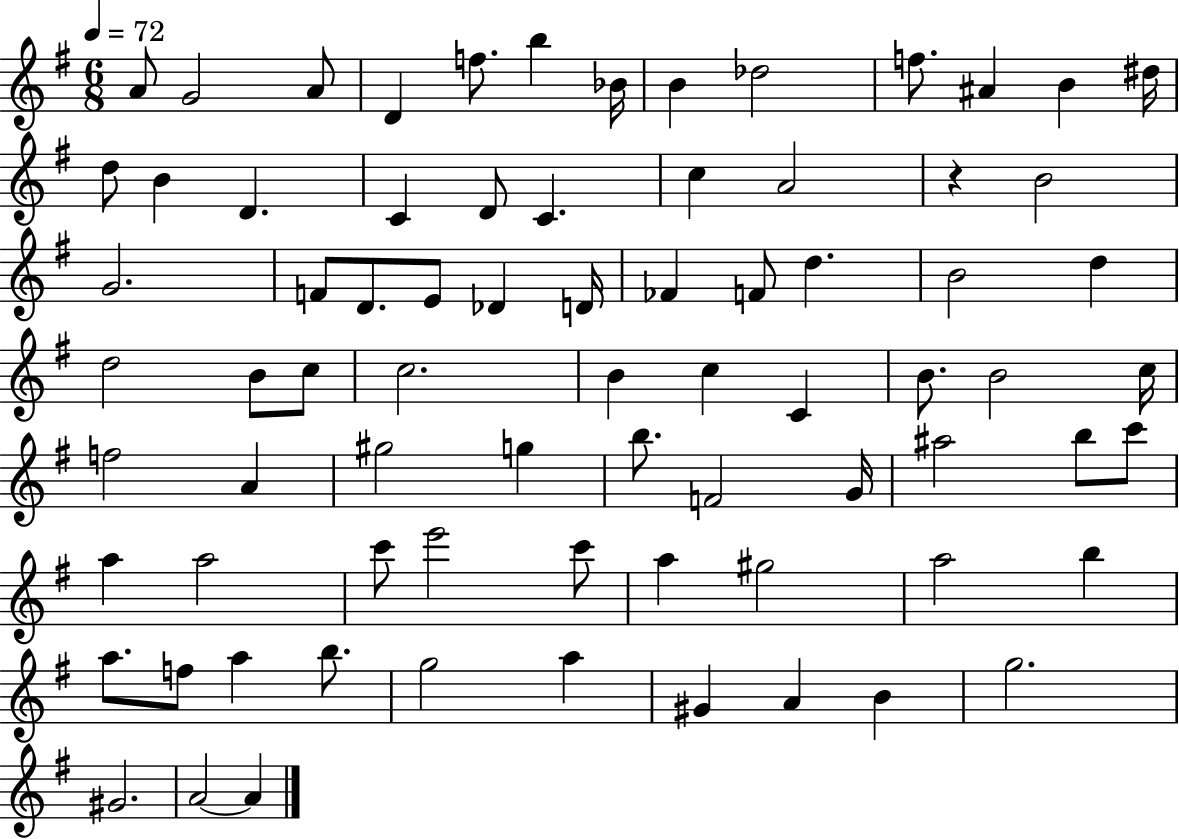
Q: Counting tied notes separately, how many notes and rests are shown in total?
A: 76